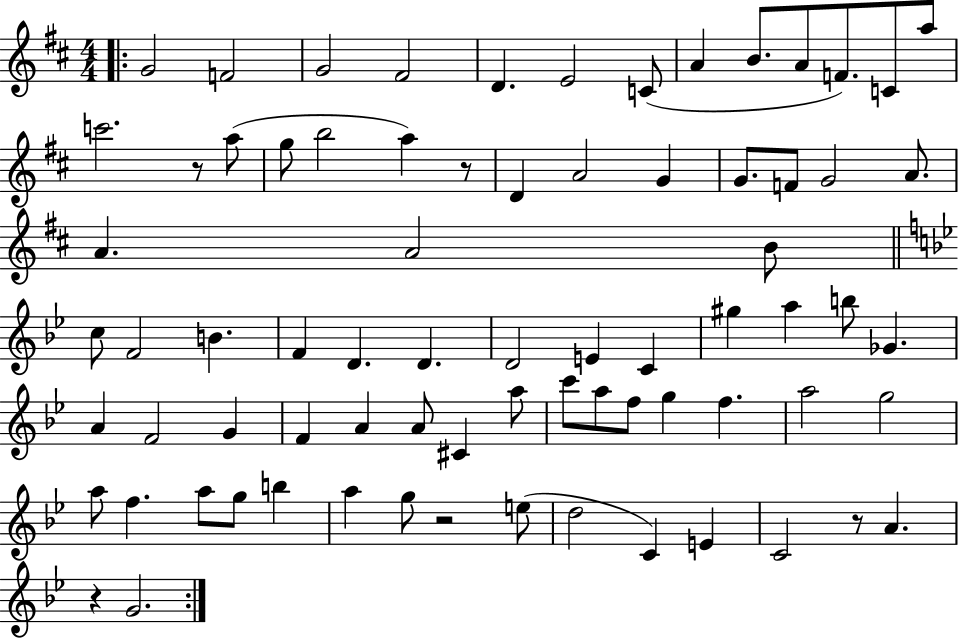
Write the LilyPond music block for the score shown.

{
  \clef treble
  \numericTimeSignature
  \time 4/4
  \key d \major
  \repeat volta 2 { \bar ".|:" g'2 f'2 | g'2 fis'2 | d'4. e'2 c'8( | a'4 b'8. a'8 f'8.) c'8 a''8 | \break c'''2. r8 a''8( | g''8 b''2 a''4) r8 | d'4 a'2 g'4 | g'8. f'8 g'2 a'8. | \break a'4. a'2 b'8 | \bar "||" \break \key bes \major c''8 f'2 b'4. | f'4 d'4. d'4. | d'2 e'4 c'4 | gis''4 a''4 b''8 ges'4. | \break a'4 f'2 g'4 | f'4 a'4 a'8 cis'4 a''8 | c'''8 a''8 f''8 g''4 f''4. | a''2 g''2 | \break a''8 f''4. a''8 g''8 b''4 | a''4 g''8 r2 e''8( | d''2 c'4) e'4 | c'2 r8 a'4. | \break r4 g'2. | }
}